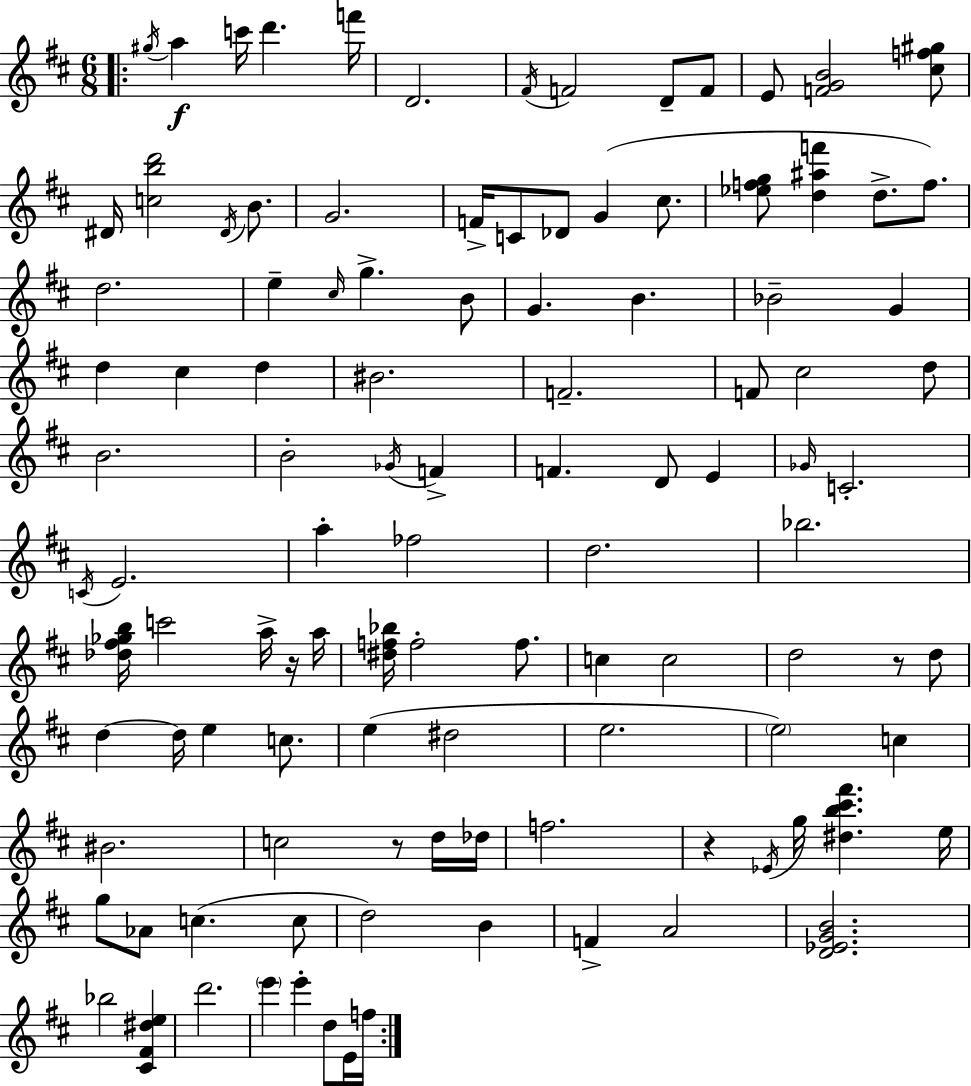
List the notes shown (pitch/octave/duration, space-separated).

{G#5/s} A5/q C6/s D6/q. F6/s D4/h. {F#4/s} F4/h D4/e F4/e E4/e [F4,G4,B4]/h [C#5,F5,G#5]/e D#4/s [C5,B5,D6]/h {D#4/s} B4/e. G4/h. F4/s C4/e Db4/e G4/q C#5/e. [Eb5,F5,G5]/e [D5,A#5,F6]/q D5/e. F5/e. D5/h. E5/q {C#5/s} G5/q. B4/e G4/q. B4/q. Bb4/h G4/q D5/q C#5/q D5/q B#4/h. F4/h. F4/e C#5/h D5/e B4/h. B4/h {Gb4/s} F4/q F4/q. D4/e E4/q {Gb4/s} C4/h. {C4/s} E4/h. A5/q Fb5/h D5/h. Bb5/h. [Db5,F#5,Gb5,B5]/s C6/h A5/s R/s A5/s [D#5,F5,Bb5]/s F5/h F5/e. C5/q C5/h D5/h R/e D5/e D5/q D5/s E5/q C5/e. E5/q D#5/h E5/h. E5/h C5/q B#4/h. C5/h R/e D5/s Db5/s F5/h. R/q {Eb4/s} G5/s [D#5,B5,C#6,F#6]/q. E5/s G5/e Ab4/e C5/q. C5/e D5/h B4/q F4/q A4/h [D4,Eb4,G4,B4]/h. Bb5/h [C#4,F#4,D#5,E5]/q D6/h. E6/q E6/q D5/e E4/s F5/s